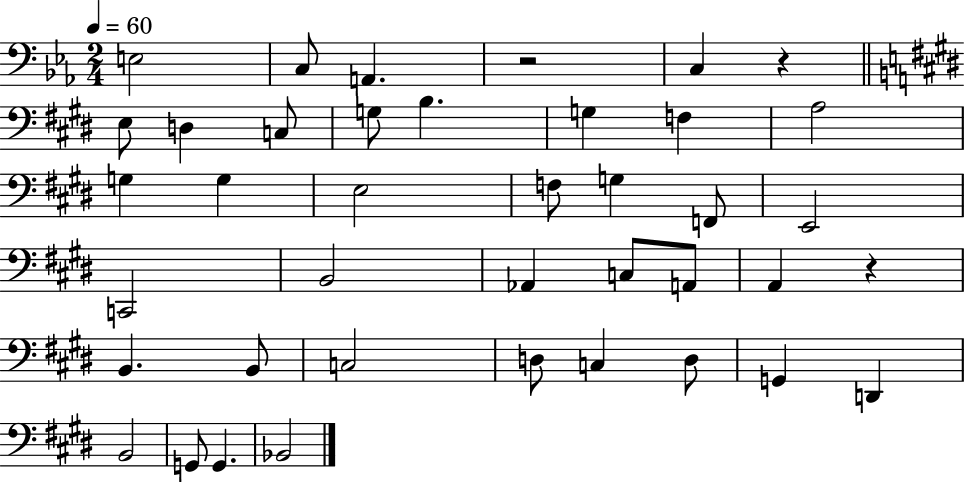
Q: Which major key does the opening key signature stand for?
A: Eb major